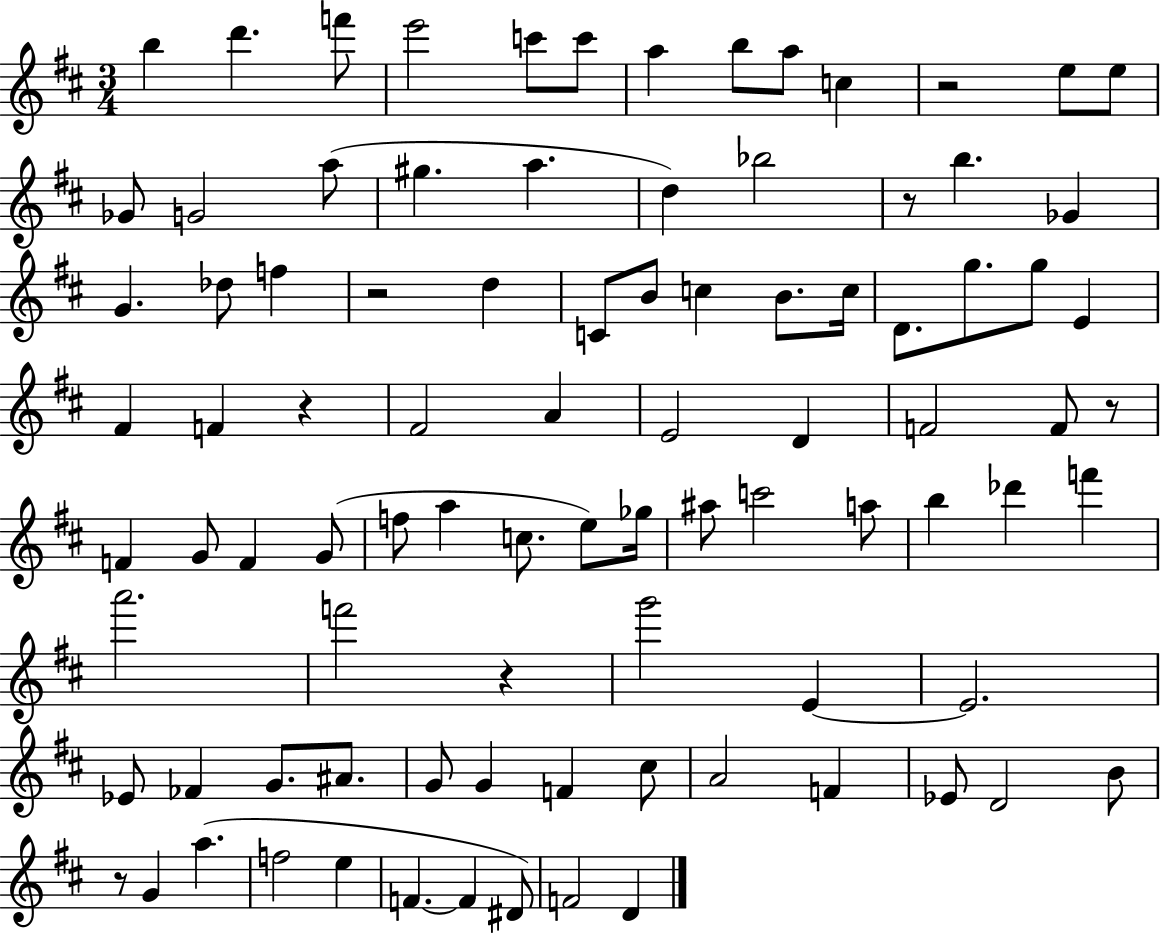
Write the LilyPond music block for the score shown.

{
  \clef treble
  \numericTimeSignature
  \time 3/4
  \key d \major
  b''4 d'''4. f'''8 | e'''2 c'''8 c'''8 | a''4 b''8 a''8 c''4 | r2 e''8 e''8 | \break ges'8 g'2 a''8( | gis''4. a''4. | d''4) bes''2 | r8 b''4. ges'4 | \break g'4. des''8 f''4 | r2 d''4 | c'8 b'8 c''4 b'8. c''16 | d'8. g''8. g''8 e'4 | \break fis'4 f'4 r4 | fis'2 a'4 | e'2 d'4 | f'2 f'8 r8 | \break f'4 g'8 f'4 g'8( | f''8 a''4 c''8. e''8) ges''16 | ais''8 c'''2 a''8 | b''4 des'''4 f'''4 | \break a'''2. | f'''2 r4 | g'''2 e'4~ | e'2. | \break ees'8 fes'4 g'8. ais'8. | g'8 g'4 f'4 cis''8 | a'2 f'4 | ees'8 d'2 b'8 | \break r8 g'4 a''4.( | f''2 e''4 | f'4.~ f'4 dis'8) | f'2 d'4 | \break \bar "|."
}